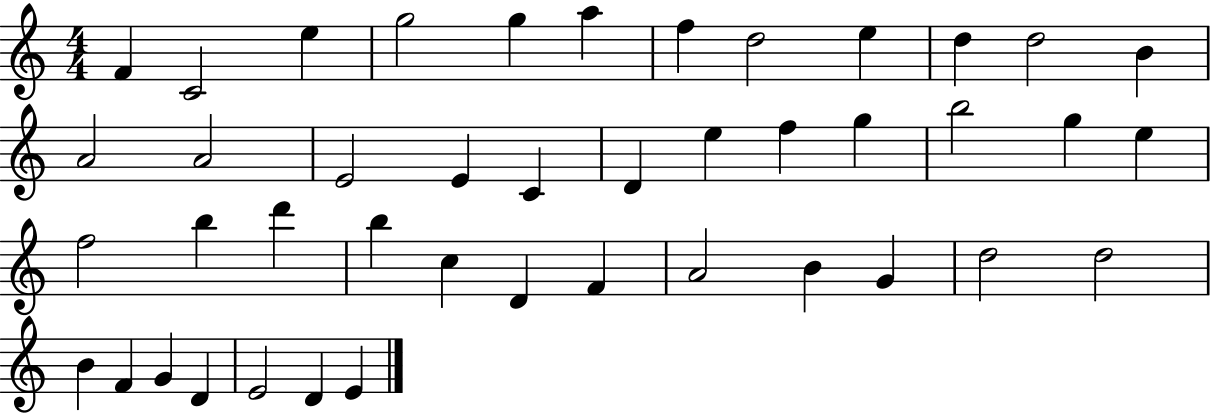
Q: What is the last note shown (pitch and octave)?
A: E4